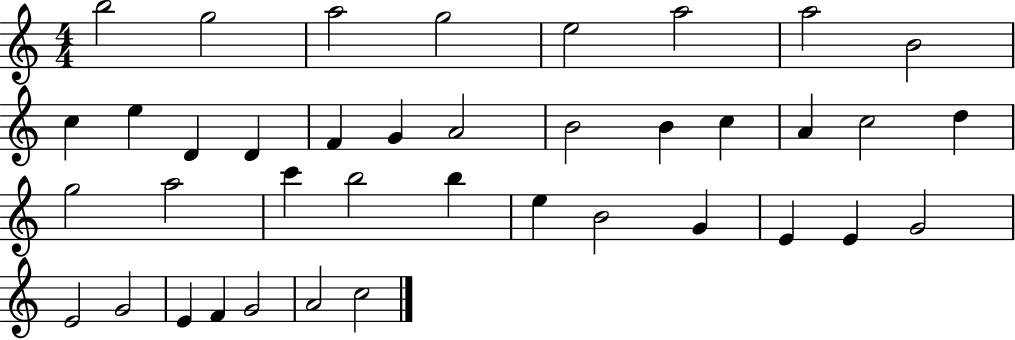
B5/h G5/h A5/h G5/h E5/h A5/h A5/h B4/h C5/q E5/q D4/q D4/q F4/q G4/q A4/h B4/h B4/q C5/q A4/q C5/h D5/q G5/h A5/h C6/q B5/h B5/q E5/q B4/h G4/q E4/q E4/q G4/h E4/h G4/h E4/q F4/q G4/h A4/h C5/h